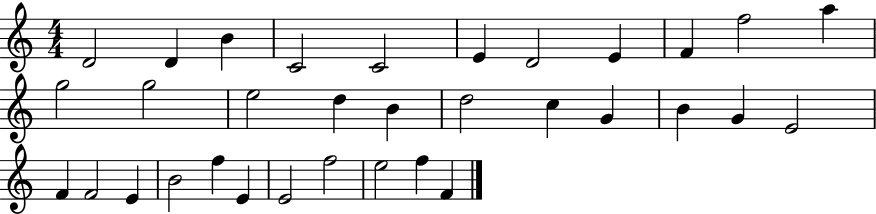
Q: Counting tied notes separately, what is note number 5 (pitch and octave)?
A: C4